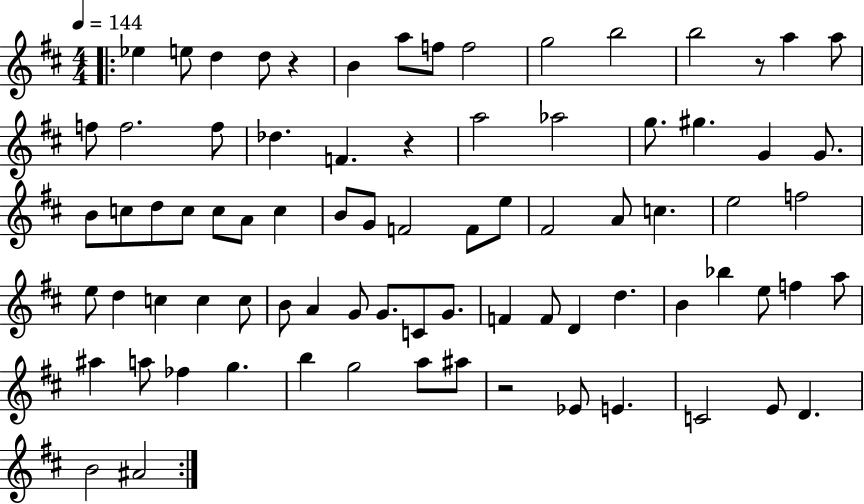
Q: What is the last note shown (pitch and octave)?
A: A#4